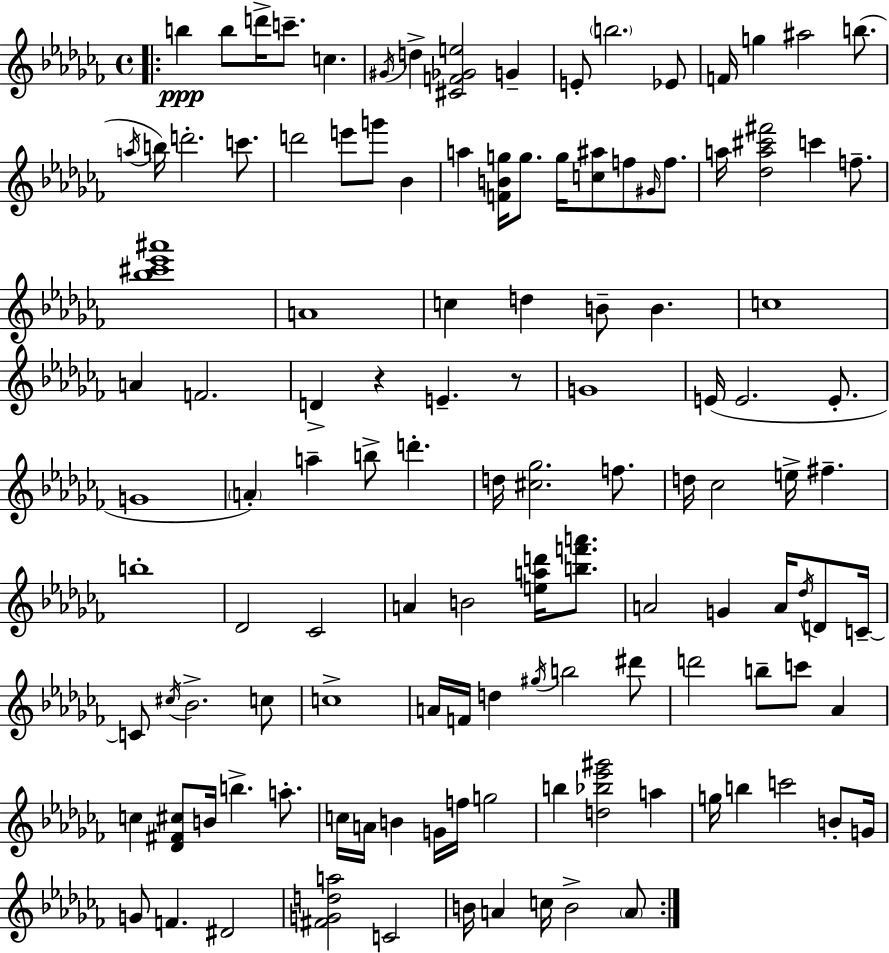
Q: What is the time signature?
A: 4/4